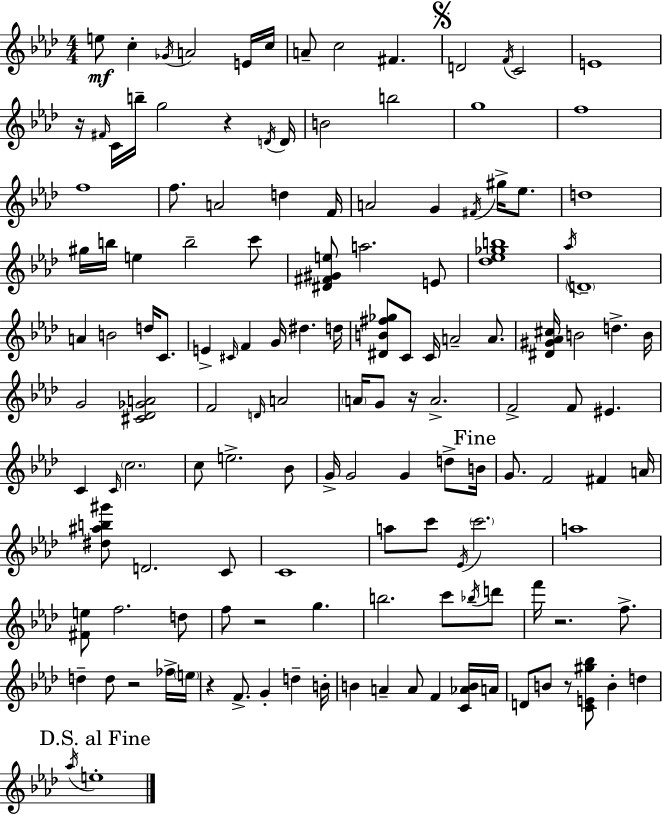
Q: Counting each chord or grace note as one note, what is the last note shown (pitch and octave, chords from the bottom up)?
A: E5